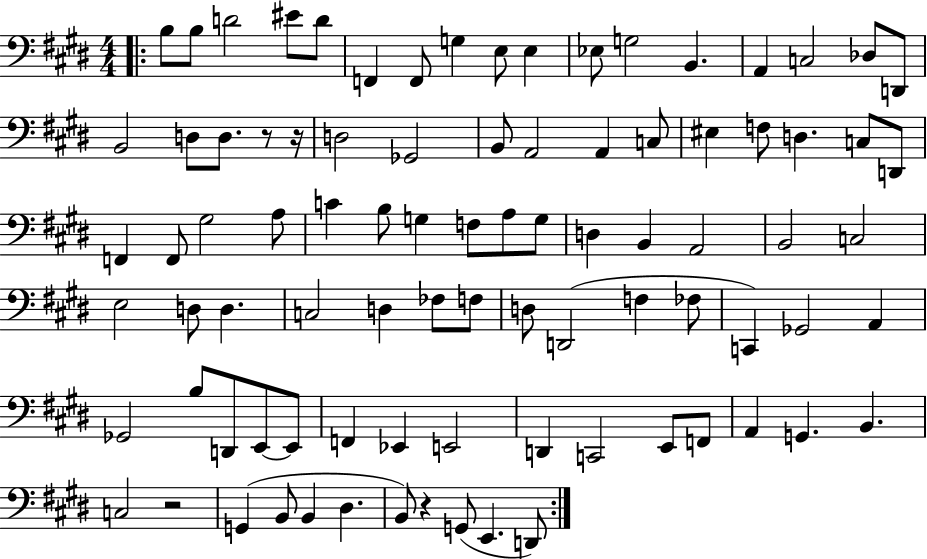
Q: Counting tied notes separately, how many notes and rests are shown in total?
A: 88